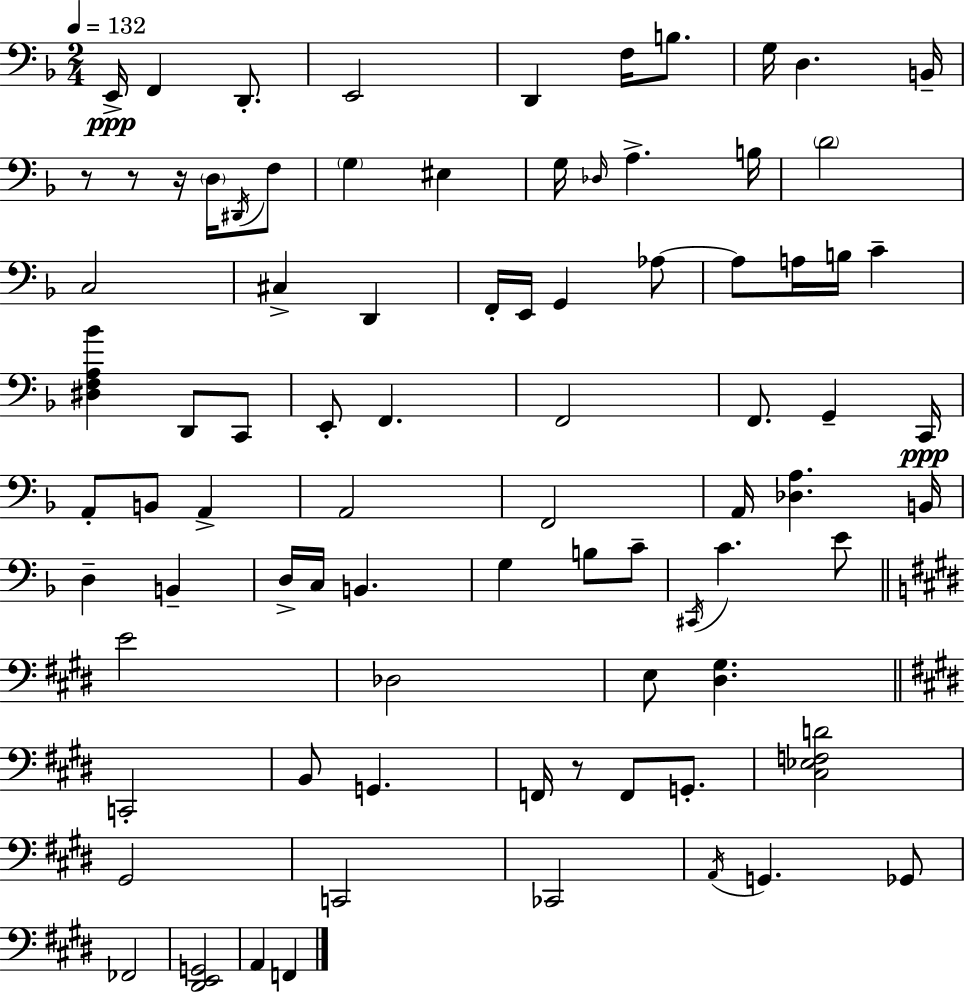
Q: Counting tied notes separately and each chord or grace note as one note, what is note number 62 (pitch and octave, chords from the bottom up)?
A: E3